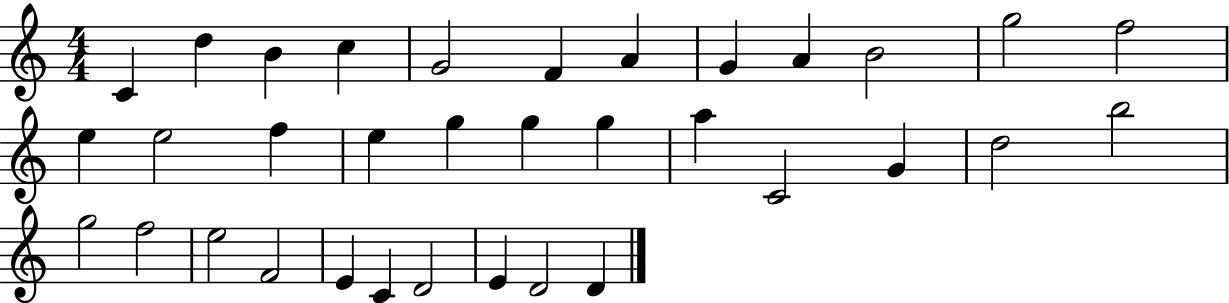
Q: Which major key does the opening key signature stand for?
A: C major